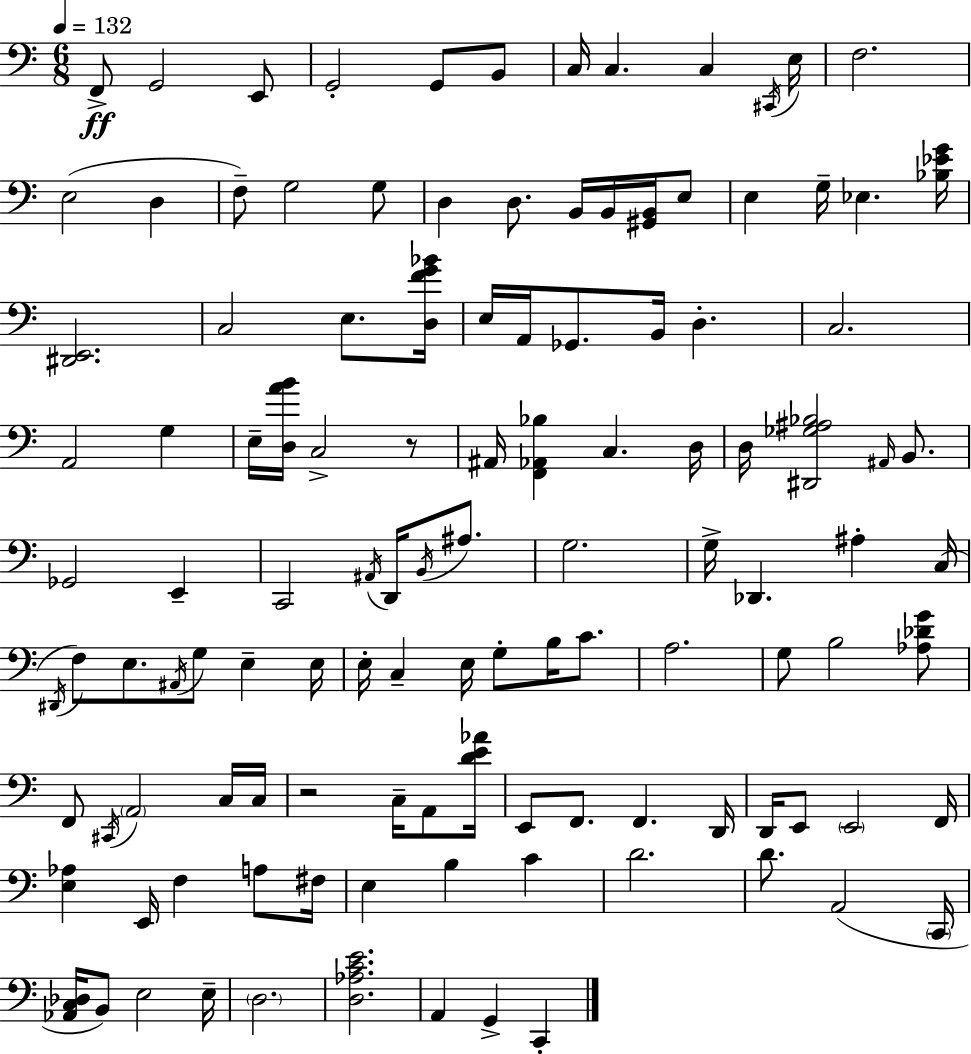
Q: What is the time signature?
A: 6/8